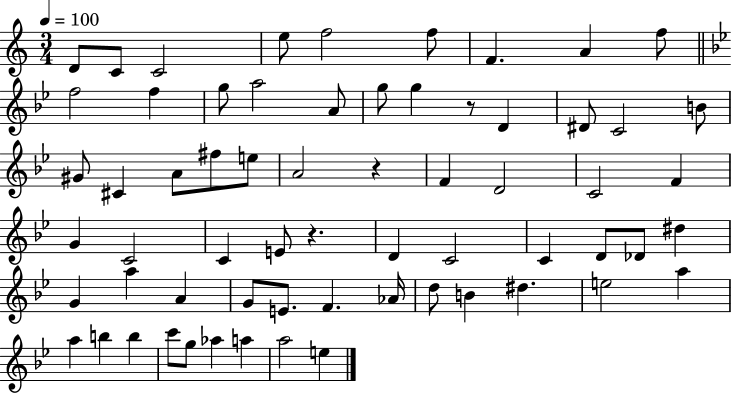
D4/e C4/e C4/h E5/e F5/h F5/e F4/q. A4/q F5/e F5/h F5/q G5/e A5/h A4/e G5/e G5/q R/e D4/q D#4/e C4/h B4/e G#4/e C#4/q A4/e F#5/e E5/e A4/h R/q F4/q D4/h C4/h F4/q G4/q C4/h C4/q E4/e R/q. D4/q C4/h C4/q D4/e Db4/e D#5/q G4/q A5/q A4/q G4/e E4/e. F4/q. Ab4/s D5/e B4/q D#5/q. E5/h A5/q A5/q B5/q B5/q C6/e G5/e Ab5/q A5/q A5/h E5/q